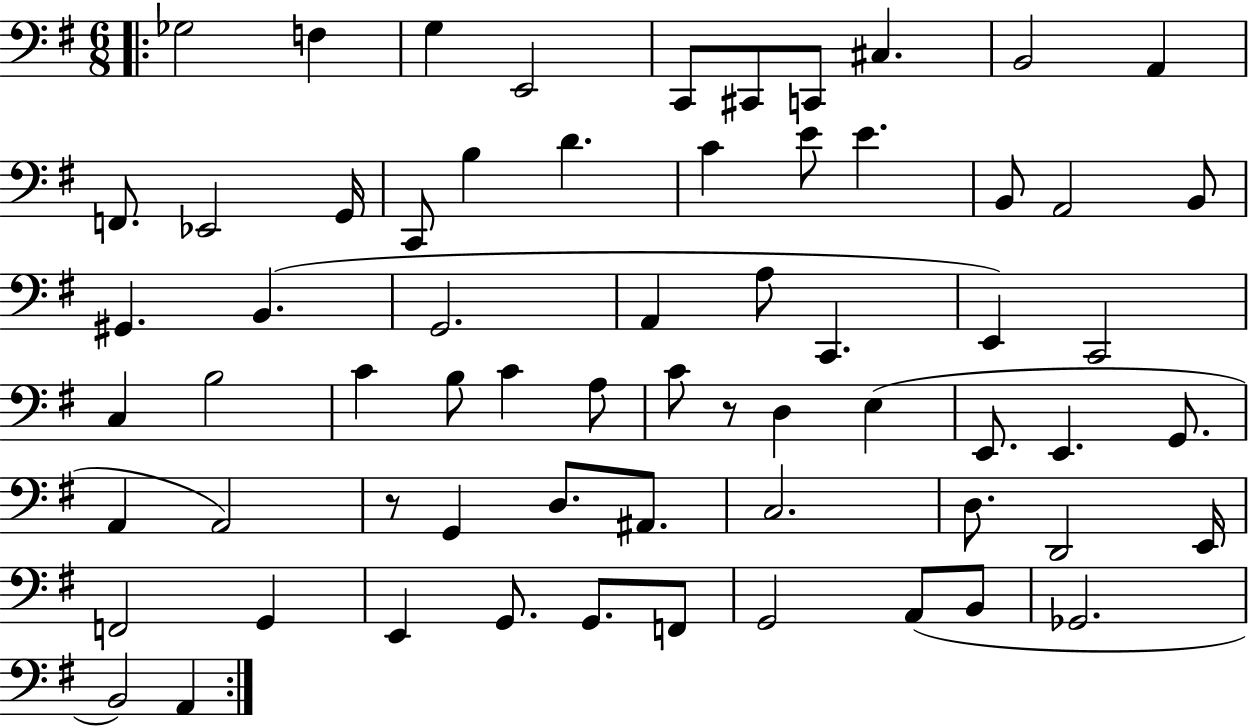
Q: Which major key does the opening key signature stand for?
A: G major